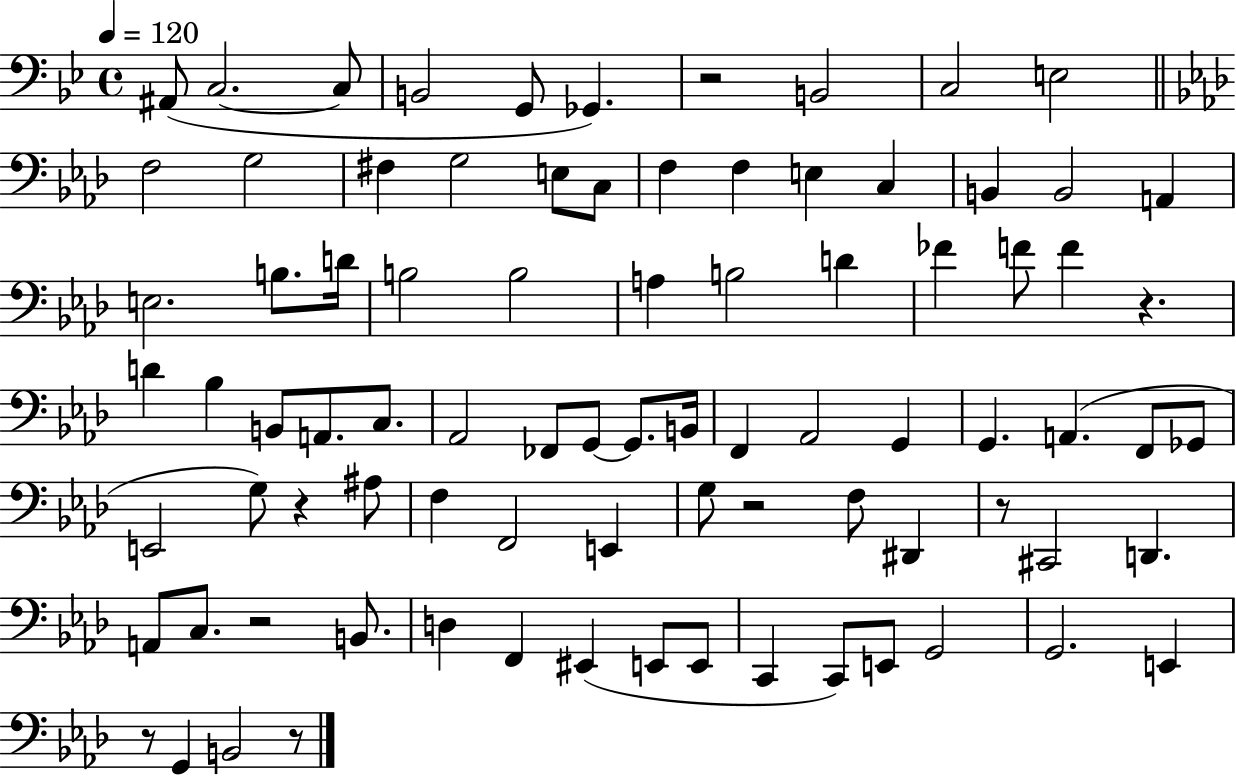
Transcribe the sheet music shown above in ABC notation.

X:1
T:
M:C
L:1/8
Q:1/4=120
K:Bb clef=bass
(^A,, C,6- C, | =B,,4 G,, _G,,3) | z4 =B,,4 | C,4 =E,4 ||
K:Fm clef=bass
F,4 G,4 | ^F,2 G,4 =E, C, | F,2 F,2 =E,2 C,2 | =B,,2 =B,,4 =A,,2 |
=E,6 =B,3/2 =D/2 | =B,4 =B,4 | =A,2 =B,4 =D2 | _F2 =F =F2 z3 |
=D2 B,2 =B,, =A,,3/2 C,3/2 | A,,4 _F,, G,,- G,,3/2 =B,,/2 | F,,2 A,,4 G,,2 | G,,3 (=A,,3 F,, _G,, |
=E,,4 G,) z2 ^A, | F,2 F,,4 =E,,2 | G, z4 F, ^D,,2 | z ^C,,4 =D,,3 |
=A,, C,3/2 z4 =B,,3/2 | =D,2 F,,2 (^E,,2 =E,, =E,, | C,,2 C,,) =E,, G,,4 | G,,6 =E,,2 |
z G,,2 =B,,4 z |]